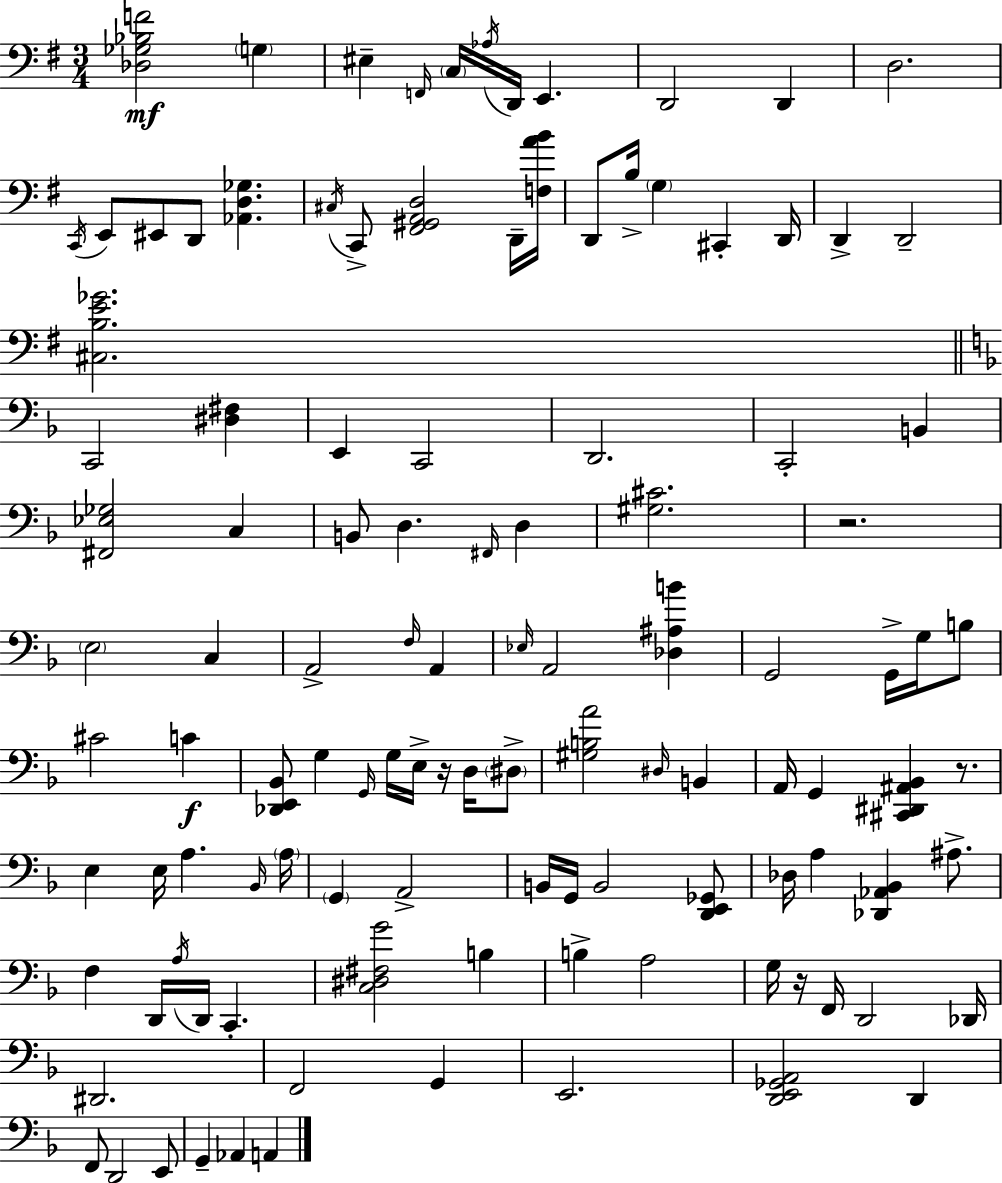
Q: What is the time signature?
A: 3/4